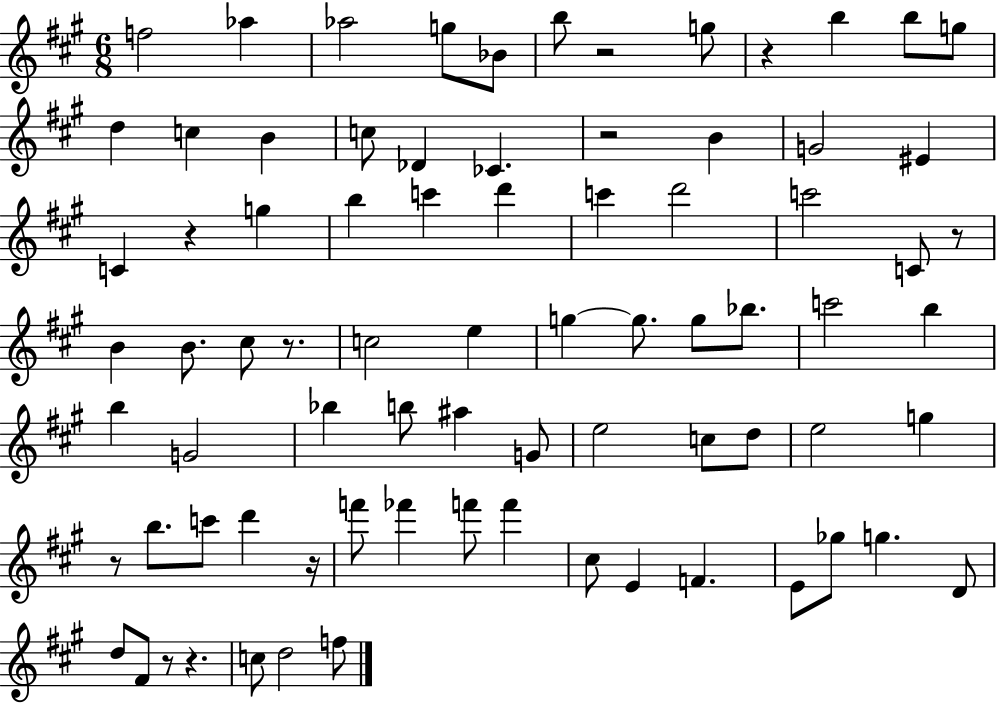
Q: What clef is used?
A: treble